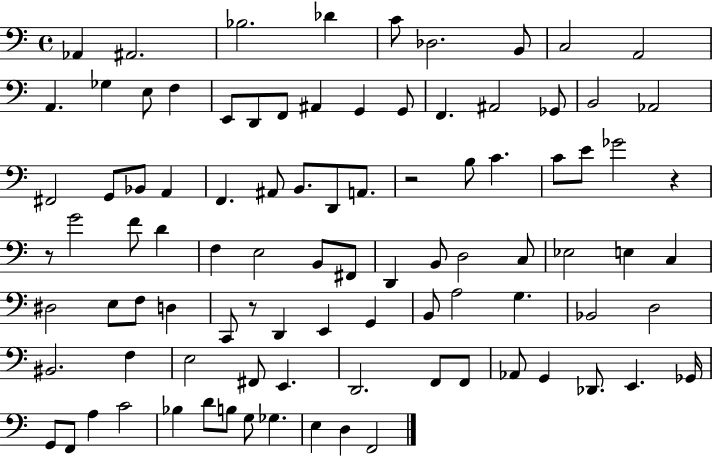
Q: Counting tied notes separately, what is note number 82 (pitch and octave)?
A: C4